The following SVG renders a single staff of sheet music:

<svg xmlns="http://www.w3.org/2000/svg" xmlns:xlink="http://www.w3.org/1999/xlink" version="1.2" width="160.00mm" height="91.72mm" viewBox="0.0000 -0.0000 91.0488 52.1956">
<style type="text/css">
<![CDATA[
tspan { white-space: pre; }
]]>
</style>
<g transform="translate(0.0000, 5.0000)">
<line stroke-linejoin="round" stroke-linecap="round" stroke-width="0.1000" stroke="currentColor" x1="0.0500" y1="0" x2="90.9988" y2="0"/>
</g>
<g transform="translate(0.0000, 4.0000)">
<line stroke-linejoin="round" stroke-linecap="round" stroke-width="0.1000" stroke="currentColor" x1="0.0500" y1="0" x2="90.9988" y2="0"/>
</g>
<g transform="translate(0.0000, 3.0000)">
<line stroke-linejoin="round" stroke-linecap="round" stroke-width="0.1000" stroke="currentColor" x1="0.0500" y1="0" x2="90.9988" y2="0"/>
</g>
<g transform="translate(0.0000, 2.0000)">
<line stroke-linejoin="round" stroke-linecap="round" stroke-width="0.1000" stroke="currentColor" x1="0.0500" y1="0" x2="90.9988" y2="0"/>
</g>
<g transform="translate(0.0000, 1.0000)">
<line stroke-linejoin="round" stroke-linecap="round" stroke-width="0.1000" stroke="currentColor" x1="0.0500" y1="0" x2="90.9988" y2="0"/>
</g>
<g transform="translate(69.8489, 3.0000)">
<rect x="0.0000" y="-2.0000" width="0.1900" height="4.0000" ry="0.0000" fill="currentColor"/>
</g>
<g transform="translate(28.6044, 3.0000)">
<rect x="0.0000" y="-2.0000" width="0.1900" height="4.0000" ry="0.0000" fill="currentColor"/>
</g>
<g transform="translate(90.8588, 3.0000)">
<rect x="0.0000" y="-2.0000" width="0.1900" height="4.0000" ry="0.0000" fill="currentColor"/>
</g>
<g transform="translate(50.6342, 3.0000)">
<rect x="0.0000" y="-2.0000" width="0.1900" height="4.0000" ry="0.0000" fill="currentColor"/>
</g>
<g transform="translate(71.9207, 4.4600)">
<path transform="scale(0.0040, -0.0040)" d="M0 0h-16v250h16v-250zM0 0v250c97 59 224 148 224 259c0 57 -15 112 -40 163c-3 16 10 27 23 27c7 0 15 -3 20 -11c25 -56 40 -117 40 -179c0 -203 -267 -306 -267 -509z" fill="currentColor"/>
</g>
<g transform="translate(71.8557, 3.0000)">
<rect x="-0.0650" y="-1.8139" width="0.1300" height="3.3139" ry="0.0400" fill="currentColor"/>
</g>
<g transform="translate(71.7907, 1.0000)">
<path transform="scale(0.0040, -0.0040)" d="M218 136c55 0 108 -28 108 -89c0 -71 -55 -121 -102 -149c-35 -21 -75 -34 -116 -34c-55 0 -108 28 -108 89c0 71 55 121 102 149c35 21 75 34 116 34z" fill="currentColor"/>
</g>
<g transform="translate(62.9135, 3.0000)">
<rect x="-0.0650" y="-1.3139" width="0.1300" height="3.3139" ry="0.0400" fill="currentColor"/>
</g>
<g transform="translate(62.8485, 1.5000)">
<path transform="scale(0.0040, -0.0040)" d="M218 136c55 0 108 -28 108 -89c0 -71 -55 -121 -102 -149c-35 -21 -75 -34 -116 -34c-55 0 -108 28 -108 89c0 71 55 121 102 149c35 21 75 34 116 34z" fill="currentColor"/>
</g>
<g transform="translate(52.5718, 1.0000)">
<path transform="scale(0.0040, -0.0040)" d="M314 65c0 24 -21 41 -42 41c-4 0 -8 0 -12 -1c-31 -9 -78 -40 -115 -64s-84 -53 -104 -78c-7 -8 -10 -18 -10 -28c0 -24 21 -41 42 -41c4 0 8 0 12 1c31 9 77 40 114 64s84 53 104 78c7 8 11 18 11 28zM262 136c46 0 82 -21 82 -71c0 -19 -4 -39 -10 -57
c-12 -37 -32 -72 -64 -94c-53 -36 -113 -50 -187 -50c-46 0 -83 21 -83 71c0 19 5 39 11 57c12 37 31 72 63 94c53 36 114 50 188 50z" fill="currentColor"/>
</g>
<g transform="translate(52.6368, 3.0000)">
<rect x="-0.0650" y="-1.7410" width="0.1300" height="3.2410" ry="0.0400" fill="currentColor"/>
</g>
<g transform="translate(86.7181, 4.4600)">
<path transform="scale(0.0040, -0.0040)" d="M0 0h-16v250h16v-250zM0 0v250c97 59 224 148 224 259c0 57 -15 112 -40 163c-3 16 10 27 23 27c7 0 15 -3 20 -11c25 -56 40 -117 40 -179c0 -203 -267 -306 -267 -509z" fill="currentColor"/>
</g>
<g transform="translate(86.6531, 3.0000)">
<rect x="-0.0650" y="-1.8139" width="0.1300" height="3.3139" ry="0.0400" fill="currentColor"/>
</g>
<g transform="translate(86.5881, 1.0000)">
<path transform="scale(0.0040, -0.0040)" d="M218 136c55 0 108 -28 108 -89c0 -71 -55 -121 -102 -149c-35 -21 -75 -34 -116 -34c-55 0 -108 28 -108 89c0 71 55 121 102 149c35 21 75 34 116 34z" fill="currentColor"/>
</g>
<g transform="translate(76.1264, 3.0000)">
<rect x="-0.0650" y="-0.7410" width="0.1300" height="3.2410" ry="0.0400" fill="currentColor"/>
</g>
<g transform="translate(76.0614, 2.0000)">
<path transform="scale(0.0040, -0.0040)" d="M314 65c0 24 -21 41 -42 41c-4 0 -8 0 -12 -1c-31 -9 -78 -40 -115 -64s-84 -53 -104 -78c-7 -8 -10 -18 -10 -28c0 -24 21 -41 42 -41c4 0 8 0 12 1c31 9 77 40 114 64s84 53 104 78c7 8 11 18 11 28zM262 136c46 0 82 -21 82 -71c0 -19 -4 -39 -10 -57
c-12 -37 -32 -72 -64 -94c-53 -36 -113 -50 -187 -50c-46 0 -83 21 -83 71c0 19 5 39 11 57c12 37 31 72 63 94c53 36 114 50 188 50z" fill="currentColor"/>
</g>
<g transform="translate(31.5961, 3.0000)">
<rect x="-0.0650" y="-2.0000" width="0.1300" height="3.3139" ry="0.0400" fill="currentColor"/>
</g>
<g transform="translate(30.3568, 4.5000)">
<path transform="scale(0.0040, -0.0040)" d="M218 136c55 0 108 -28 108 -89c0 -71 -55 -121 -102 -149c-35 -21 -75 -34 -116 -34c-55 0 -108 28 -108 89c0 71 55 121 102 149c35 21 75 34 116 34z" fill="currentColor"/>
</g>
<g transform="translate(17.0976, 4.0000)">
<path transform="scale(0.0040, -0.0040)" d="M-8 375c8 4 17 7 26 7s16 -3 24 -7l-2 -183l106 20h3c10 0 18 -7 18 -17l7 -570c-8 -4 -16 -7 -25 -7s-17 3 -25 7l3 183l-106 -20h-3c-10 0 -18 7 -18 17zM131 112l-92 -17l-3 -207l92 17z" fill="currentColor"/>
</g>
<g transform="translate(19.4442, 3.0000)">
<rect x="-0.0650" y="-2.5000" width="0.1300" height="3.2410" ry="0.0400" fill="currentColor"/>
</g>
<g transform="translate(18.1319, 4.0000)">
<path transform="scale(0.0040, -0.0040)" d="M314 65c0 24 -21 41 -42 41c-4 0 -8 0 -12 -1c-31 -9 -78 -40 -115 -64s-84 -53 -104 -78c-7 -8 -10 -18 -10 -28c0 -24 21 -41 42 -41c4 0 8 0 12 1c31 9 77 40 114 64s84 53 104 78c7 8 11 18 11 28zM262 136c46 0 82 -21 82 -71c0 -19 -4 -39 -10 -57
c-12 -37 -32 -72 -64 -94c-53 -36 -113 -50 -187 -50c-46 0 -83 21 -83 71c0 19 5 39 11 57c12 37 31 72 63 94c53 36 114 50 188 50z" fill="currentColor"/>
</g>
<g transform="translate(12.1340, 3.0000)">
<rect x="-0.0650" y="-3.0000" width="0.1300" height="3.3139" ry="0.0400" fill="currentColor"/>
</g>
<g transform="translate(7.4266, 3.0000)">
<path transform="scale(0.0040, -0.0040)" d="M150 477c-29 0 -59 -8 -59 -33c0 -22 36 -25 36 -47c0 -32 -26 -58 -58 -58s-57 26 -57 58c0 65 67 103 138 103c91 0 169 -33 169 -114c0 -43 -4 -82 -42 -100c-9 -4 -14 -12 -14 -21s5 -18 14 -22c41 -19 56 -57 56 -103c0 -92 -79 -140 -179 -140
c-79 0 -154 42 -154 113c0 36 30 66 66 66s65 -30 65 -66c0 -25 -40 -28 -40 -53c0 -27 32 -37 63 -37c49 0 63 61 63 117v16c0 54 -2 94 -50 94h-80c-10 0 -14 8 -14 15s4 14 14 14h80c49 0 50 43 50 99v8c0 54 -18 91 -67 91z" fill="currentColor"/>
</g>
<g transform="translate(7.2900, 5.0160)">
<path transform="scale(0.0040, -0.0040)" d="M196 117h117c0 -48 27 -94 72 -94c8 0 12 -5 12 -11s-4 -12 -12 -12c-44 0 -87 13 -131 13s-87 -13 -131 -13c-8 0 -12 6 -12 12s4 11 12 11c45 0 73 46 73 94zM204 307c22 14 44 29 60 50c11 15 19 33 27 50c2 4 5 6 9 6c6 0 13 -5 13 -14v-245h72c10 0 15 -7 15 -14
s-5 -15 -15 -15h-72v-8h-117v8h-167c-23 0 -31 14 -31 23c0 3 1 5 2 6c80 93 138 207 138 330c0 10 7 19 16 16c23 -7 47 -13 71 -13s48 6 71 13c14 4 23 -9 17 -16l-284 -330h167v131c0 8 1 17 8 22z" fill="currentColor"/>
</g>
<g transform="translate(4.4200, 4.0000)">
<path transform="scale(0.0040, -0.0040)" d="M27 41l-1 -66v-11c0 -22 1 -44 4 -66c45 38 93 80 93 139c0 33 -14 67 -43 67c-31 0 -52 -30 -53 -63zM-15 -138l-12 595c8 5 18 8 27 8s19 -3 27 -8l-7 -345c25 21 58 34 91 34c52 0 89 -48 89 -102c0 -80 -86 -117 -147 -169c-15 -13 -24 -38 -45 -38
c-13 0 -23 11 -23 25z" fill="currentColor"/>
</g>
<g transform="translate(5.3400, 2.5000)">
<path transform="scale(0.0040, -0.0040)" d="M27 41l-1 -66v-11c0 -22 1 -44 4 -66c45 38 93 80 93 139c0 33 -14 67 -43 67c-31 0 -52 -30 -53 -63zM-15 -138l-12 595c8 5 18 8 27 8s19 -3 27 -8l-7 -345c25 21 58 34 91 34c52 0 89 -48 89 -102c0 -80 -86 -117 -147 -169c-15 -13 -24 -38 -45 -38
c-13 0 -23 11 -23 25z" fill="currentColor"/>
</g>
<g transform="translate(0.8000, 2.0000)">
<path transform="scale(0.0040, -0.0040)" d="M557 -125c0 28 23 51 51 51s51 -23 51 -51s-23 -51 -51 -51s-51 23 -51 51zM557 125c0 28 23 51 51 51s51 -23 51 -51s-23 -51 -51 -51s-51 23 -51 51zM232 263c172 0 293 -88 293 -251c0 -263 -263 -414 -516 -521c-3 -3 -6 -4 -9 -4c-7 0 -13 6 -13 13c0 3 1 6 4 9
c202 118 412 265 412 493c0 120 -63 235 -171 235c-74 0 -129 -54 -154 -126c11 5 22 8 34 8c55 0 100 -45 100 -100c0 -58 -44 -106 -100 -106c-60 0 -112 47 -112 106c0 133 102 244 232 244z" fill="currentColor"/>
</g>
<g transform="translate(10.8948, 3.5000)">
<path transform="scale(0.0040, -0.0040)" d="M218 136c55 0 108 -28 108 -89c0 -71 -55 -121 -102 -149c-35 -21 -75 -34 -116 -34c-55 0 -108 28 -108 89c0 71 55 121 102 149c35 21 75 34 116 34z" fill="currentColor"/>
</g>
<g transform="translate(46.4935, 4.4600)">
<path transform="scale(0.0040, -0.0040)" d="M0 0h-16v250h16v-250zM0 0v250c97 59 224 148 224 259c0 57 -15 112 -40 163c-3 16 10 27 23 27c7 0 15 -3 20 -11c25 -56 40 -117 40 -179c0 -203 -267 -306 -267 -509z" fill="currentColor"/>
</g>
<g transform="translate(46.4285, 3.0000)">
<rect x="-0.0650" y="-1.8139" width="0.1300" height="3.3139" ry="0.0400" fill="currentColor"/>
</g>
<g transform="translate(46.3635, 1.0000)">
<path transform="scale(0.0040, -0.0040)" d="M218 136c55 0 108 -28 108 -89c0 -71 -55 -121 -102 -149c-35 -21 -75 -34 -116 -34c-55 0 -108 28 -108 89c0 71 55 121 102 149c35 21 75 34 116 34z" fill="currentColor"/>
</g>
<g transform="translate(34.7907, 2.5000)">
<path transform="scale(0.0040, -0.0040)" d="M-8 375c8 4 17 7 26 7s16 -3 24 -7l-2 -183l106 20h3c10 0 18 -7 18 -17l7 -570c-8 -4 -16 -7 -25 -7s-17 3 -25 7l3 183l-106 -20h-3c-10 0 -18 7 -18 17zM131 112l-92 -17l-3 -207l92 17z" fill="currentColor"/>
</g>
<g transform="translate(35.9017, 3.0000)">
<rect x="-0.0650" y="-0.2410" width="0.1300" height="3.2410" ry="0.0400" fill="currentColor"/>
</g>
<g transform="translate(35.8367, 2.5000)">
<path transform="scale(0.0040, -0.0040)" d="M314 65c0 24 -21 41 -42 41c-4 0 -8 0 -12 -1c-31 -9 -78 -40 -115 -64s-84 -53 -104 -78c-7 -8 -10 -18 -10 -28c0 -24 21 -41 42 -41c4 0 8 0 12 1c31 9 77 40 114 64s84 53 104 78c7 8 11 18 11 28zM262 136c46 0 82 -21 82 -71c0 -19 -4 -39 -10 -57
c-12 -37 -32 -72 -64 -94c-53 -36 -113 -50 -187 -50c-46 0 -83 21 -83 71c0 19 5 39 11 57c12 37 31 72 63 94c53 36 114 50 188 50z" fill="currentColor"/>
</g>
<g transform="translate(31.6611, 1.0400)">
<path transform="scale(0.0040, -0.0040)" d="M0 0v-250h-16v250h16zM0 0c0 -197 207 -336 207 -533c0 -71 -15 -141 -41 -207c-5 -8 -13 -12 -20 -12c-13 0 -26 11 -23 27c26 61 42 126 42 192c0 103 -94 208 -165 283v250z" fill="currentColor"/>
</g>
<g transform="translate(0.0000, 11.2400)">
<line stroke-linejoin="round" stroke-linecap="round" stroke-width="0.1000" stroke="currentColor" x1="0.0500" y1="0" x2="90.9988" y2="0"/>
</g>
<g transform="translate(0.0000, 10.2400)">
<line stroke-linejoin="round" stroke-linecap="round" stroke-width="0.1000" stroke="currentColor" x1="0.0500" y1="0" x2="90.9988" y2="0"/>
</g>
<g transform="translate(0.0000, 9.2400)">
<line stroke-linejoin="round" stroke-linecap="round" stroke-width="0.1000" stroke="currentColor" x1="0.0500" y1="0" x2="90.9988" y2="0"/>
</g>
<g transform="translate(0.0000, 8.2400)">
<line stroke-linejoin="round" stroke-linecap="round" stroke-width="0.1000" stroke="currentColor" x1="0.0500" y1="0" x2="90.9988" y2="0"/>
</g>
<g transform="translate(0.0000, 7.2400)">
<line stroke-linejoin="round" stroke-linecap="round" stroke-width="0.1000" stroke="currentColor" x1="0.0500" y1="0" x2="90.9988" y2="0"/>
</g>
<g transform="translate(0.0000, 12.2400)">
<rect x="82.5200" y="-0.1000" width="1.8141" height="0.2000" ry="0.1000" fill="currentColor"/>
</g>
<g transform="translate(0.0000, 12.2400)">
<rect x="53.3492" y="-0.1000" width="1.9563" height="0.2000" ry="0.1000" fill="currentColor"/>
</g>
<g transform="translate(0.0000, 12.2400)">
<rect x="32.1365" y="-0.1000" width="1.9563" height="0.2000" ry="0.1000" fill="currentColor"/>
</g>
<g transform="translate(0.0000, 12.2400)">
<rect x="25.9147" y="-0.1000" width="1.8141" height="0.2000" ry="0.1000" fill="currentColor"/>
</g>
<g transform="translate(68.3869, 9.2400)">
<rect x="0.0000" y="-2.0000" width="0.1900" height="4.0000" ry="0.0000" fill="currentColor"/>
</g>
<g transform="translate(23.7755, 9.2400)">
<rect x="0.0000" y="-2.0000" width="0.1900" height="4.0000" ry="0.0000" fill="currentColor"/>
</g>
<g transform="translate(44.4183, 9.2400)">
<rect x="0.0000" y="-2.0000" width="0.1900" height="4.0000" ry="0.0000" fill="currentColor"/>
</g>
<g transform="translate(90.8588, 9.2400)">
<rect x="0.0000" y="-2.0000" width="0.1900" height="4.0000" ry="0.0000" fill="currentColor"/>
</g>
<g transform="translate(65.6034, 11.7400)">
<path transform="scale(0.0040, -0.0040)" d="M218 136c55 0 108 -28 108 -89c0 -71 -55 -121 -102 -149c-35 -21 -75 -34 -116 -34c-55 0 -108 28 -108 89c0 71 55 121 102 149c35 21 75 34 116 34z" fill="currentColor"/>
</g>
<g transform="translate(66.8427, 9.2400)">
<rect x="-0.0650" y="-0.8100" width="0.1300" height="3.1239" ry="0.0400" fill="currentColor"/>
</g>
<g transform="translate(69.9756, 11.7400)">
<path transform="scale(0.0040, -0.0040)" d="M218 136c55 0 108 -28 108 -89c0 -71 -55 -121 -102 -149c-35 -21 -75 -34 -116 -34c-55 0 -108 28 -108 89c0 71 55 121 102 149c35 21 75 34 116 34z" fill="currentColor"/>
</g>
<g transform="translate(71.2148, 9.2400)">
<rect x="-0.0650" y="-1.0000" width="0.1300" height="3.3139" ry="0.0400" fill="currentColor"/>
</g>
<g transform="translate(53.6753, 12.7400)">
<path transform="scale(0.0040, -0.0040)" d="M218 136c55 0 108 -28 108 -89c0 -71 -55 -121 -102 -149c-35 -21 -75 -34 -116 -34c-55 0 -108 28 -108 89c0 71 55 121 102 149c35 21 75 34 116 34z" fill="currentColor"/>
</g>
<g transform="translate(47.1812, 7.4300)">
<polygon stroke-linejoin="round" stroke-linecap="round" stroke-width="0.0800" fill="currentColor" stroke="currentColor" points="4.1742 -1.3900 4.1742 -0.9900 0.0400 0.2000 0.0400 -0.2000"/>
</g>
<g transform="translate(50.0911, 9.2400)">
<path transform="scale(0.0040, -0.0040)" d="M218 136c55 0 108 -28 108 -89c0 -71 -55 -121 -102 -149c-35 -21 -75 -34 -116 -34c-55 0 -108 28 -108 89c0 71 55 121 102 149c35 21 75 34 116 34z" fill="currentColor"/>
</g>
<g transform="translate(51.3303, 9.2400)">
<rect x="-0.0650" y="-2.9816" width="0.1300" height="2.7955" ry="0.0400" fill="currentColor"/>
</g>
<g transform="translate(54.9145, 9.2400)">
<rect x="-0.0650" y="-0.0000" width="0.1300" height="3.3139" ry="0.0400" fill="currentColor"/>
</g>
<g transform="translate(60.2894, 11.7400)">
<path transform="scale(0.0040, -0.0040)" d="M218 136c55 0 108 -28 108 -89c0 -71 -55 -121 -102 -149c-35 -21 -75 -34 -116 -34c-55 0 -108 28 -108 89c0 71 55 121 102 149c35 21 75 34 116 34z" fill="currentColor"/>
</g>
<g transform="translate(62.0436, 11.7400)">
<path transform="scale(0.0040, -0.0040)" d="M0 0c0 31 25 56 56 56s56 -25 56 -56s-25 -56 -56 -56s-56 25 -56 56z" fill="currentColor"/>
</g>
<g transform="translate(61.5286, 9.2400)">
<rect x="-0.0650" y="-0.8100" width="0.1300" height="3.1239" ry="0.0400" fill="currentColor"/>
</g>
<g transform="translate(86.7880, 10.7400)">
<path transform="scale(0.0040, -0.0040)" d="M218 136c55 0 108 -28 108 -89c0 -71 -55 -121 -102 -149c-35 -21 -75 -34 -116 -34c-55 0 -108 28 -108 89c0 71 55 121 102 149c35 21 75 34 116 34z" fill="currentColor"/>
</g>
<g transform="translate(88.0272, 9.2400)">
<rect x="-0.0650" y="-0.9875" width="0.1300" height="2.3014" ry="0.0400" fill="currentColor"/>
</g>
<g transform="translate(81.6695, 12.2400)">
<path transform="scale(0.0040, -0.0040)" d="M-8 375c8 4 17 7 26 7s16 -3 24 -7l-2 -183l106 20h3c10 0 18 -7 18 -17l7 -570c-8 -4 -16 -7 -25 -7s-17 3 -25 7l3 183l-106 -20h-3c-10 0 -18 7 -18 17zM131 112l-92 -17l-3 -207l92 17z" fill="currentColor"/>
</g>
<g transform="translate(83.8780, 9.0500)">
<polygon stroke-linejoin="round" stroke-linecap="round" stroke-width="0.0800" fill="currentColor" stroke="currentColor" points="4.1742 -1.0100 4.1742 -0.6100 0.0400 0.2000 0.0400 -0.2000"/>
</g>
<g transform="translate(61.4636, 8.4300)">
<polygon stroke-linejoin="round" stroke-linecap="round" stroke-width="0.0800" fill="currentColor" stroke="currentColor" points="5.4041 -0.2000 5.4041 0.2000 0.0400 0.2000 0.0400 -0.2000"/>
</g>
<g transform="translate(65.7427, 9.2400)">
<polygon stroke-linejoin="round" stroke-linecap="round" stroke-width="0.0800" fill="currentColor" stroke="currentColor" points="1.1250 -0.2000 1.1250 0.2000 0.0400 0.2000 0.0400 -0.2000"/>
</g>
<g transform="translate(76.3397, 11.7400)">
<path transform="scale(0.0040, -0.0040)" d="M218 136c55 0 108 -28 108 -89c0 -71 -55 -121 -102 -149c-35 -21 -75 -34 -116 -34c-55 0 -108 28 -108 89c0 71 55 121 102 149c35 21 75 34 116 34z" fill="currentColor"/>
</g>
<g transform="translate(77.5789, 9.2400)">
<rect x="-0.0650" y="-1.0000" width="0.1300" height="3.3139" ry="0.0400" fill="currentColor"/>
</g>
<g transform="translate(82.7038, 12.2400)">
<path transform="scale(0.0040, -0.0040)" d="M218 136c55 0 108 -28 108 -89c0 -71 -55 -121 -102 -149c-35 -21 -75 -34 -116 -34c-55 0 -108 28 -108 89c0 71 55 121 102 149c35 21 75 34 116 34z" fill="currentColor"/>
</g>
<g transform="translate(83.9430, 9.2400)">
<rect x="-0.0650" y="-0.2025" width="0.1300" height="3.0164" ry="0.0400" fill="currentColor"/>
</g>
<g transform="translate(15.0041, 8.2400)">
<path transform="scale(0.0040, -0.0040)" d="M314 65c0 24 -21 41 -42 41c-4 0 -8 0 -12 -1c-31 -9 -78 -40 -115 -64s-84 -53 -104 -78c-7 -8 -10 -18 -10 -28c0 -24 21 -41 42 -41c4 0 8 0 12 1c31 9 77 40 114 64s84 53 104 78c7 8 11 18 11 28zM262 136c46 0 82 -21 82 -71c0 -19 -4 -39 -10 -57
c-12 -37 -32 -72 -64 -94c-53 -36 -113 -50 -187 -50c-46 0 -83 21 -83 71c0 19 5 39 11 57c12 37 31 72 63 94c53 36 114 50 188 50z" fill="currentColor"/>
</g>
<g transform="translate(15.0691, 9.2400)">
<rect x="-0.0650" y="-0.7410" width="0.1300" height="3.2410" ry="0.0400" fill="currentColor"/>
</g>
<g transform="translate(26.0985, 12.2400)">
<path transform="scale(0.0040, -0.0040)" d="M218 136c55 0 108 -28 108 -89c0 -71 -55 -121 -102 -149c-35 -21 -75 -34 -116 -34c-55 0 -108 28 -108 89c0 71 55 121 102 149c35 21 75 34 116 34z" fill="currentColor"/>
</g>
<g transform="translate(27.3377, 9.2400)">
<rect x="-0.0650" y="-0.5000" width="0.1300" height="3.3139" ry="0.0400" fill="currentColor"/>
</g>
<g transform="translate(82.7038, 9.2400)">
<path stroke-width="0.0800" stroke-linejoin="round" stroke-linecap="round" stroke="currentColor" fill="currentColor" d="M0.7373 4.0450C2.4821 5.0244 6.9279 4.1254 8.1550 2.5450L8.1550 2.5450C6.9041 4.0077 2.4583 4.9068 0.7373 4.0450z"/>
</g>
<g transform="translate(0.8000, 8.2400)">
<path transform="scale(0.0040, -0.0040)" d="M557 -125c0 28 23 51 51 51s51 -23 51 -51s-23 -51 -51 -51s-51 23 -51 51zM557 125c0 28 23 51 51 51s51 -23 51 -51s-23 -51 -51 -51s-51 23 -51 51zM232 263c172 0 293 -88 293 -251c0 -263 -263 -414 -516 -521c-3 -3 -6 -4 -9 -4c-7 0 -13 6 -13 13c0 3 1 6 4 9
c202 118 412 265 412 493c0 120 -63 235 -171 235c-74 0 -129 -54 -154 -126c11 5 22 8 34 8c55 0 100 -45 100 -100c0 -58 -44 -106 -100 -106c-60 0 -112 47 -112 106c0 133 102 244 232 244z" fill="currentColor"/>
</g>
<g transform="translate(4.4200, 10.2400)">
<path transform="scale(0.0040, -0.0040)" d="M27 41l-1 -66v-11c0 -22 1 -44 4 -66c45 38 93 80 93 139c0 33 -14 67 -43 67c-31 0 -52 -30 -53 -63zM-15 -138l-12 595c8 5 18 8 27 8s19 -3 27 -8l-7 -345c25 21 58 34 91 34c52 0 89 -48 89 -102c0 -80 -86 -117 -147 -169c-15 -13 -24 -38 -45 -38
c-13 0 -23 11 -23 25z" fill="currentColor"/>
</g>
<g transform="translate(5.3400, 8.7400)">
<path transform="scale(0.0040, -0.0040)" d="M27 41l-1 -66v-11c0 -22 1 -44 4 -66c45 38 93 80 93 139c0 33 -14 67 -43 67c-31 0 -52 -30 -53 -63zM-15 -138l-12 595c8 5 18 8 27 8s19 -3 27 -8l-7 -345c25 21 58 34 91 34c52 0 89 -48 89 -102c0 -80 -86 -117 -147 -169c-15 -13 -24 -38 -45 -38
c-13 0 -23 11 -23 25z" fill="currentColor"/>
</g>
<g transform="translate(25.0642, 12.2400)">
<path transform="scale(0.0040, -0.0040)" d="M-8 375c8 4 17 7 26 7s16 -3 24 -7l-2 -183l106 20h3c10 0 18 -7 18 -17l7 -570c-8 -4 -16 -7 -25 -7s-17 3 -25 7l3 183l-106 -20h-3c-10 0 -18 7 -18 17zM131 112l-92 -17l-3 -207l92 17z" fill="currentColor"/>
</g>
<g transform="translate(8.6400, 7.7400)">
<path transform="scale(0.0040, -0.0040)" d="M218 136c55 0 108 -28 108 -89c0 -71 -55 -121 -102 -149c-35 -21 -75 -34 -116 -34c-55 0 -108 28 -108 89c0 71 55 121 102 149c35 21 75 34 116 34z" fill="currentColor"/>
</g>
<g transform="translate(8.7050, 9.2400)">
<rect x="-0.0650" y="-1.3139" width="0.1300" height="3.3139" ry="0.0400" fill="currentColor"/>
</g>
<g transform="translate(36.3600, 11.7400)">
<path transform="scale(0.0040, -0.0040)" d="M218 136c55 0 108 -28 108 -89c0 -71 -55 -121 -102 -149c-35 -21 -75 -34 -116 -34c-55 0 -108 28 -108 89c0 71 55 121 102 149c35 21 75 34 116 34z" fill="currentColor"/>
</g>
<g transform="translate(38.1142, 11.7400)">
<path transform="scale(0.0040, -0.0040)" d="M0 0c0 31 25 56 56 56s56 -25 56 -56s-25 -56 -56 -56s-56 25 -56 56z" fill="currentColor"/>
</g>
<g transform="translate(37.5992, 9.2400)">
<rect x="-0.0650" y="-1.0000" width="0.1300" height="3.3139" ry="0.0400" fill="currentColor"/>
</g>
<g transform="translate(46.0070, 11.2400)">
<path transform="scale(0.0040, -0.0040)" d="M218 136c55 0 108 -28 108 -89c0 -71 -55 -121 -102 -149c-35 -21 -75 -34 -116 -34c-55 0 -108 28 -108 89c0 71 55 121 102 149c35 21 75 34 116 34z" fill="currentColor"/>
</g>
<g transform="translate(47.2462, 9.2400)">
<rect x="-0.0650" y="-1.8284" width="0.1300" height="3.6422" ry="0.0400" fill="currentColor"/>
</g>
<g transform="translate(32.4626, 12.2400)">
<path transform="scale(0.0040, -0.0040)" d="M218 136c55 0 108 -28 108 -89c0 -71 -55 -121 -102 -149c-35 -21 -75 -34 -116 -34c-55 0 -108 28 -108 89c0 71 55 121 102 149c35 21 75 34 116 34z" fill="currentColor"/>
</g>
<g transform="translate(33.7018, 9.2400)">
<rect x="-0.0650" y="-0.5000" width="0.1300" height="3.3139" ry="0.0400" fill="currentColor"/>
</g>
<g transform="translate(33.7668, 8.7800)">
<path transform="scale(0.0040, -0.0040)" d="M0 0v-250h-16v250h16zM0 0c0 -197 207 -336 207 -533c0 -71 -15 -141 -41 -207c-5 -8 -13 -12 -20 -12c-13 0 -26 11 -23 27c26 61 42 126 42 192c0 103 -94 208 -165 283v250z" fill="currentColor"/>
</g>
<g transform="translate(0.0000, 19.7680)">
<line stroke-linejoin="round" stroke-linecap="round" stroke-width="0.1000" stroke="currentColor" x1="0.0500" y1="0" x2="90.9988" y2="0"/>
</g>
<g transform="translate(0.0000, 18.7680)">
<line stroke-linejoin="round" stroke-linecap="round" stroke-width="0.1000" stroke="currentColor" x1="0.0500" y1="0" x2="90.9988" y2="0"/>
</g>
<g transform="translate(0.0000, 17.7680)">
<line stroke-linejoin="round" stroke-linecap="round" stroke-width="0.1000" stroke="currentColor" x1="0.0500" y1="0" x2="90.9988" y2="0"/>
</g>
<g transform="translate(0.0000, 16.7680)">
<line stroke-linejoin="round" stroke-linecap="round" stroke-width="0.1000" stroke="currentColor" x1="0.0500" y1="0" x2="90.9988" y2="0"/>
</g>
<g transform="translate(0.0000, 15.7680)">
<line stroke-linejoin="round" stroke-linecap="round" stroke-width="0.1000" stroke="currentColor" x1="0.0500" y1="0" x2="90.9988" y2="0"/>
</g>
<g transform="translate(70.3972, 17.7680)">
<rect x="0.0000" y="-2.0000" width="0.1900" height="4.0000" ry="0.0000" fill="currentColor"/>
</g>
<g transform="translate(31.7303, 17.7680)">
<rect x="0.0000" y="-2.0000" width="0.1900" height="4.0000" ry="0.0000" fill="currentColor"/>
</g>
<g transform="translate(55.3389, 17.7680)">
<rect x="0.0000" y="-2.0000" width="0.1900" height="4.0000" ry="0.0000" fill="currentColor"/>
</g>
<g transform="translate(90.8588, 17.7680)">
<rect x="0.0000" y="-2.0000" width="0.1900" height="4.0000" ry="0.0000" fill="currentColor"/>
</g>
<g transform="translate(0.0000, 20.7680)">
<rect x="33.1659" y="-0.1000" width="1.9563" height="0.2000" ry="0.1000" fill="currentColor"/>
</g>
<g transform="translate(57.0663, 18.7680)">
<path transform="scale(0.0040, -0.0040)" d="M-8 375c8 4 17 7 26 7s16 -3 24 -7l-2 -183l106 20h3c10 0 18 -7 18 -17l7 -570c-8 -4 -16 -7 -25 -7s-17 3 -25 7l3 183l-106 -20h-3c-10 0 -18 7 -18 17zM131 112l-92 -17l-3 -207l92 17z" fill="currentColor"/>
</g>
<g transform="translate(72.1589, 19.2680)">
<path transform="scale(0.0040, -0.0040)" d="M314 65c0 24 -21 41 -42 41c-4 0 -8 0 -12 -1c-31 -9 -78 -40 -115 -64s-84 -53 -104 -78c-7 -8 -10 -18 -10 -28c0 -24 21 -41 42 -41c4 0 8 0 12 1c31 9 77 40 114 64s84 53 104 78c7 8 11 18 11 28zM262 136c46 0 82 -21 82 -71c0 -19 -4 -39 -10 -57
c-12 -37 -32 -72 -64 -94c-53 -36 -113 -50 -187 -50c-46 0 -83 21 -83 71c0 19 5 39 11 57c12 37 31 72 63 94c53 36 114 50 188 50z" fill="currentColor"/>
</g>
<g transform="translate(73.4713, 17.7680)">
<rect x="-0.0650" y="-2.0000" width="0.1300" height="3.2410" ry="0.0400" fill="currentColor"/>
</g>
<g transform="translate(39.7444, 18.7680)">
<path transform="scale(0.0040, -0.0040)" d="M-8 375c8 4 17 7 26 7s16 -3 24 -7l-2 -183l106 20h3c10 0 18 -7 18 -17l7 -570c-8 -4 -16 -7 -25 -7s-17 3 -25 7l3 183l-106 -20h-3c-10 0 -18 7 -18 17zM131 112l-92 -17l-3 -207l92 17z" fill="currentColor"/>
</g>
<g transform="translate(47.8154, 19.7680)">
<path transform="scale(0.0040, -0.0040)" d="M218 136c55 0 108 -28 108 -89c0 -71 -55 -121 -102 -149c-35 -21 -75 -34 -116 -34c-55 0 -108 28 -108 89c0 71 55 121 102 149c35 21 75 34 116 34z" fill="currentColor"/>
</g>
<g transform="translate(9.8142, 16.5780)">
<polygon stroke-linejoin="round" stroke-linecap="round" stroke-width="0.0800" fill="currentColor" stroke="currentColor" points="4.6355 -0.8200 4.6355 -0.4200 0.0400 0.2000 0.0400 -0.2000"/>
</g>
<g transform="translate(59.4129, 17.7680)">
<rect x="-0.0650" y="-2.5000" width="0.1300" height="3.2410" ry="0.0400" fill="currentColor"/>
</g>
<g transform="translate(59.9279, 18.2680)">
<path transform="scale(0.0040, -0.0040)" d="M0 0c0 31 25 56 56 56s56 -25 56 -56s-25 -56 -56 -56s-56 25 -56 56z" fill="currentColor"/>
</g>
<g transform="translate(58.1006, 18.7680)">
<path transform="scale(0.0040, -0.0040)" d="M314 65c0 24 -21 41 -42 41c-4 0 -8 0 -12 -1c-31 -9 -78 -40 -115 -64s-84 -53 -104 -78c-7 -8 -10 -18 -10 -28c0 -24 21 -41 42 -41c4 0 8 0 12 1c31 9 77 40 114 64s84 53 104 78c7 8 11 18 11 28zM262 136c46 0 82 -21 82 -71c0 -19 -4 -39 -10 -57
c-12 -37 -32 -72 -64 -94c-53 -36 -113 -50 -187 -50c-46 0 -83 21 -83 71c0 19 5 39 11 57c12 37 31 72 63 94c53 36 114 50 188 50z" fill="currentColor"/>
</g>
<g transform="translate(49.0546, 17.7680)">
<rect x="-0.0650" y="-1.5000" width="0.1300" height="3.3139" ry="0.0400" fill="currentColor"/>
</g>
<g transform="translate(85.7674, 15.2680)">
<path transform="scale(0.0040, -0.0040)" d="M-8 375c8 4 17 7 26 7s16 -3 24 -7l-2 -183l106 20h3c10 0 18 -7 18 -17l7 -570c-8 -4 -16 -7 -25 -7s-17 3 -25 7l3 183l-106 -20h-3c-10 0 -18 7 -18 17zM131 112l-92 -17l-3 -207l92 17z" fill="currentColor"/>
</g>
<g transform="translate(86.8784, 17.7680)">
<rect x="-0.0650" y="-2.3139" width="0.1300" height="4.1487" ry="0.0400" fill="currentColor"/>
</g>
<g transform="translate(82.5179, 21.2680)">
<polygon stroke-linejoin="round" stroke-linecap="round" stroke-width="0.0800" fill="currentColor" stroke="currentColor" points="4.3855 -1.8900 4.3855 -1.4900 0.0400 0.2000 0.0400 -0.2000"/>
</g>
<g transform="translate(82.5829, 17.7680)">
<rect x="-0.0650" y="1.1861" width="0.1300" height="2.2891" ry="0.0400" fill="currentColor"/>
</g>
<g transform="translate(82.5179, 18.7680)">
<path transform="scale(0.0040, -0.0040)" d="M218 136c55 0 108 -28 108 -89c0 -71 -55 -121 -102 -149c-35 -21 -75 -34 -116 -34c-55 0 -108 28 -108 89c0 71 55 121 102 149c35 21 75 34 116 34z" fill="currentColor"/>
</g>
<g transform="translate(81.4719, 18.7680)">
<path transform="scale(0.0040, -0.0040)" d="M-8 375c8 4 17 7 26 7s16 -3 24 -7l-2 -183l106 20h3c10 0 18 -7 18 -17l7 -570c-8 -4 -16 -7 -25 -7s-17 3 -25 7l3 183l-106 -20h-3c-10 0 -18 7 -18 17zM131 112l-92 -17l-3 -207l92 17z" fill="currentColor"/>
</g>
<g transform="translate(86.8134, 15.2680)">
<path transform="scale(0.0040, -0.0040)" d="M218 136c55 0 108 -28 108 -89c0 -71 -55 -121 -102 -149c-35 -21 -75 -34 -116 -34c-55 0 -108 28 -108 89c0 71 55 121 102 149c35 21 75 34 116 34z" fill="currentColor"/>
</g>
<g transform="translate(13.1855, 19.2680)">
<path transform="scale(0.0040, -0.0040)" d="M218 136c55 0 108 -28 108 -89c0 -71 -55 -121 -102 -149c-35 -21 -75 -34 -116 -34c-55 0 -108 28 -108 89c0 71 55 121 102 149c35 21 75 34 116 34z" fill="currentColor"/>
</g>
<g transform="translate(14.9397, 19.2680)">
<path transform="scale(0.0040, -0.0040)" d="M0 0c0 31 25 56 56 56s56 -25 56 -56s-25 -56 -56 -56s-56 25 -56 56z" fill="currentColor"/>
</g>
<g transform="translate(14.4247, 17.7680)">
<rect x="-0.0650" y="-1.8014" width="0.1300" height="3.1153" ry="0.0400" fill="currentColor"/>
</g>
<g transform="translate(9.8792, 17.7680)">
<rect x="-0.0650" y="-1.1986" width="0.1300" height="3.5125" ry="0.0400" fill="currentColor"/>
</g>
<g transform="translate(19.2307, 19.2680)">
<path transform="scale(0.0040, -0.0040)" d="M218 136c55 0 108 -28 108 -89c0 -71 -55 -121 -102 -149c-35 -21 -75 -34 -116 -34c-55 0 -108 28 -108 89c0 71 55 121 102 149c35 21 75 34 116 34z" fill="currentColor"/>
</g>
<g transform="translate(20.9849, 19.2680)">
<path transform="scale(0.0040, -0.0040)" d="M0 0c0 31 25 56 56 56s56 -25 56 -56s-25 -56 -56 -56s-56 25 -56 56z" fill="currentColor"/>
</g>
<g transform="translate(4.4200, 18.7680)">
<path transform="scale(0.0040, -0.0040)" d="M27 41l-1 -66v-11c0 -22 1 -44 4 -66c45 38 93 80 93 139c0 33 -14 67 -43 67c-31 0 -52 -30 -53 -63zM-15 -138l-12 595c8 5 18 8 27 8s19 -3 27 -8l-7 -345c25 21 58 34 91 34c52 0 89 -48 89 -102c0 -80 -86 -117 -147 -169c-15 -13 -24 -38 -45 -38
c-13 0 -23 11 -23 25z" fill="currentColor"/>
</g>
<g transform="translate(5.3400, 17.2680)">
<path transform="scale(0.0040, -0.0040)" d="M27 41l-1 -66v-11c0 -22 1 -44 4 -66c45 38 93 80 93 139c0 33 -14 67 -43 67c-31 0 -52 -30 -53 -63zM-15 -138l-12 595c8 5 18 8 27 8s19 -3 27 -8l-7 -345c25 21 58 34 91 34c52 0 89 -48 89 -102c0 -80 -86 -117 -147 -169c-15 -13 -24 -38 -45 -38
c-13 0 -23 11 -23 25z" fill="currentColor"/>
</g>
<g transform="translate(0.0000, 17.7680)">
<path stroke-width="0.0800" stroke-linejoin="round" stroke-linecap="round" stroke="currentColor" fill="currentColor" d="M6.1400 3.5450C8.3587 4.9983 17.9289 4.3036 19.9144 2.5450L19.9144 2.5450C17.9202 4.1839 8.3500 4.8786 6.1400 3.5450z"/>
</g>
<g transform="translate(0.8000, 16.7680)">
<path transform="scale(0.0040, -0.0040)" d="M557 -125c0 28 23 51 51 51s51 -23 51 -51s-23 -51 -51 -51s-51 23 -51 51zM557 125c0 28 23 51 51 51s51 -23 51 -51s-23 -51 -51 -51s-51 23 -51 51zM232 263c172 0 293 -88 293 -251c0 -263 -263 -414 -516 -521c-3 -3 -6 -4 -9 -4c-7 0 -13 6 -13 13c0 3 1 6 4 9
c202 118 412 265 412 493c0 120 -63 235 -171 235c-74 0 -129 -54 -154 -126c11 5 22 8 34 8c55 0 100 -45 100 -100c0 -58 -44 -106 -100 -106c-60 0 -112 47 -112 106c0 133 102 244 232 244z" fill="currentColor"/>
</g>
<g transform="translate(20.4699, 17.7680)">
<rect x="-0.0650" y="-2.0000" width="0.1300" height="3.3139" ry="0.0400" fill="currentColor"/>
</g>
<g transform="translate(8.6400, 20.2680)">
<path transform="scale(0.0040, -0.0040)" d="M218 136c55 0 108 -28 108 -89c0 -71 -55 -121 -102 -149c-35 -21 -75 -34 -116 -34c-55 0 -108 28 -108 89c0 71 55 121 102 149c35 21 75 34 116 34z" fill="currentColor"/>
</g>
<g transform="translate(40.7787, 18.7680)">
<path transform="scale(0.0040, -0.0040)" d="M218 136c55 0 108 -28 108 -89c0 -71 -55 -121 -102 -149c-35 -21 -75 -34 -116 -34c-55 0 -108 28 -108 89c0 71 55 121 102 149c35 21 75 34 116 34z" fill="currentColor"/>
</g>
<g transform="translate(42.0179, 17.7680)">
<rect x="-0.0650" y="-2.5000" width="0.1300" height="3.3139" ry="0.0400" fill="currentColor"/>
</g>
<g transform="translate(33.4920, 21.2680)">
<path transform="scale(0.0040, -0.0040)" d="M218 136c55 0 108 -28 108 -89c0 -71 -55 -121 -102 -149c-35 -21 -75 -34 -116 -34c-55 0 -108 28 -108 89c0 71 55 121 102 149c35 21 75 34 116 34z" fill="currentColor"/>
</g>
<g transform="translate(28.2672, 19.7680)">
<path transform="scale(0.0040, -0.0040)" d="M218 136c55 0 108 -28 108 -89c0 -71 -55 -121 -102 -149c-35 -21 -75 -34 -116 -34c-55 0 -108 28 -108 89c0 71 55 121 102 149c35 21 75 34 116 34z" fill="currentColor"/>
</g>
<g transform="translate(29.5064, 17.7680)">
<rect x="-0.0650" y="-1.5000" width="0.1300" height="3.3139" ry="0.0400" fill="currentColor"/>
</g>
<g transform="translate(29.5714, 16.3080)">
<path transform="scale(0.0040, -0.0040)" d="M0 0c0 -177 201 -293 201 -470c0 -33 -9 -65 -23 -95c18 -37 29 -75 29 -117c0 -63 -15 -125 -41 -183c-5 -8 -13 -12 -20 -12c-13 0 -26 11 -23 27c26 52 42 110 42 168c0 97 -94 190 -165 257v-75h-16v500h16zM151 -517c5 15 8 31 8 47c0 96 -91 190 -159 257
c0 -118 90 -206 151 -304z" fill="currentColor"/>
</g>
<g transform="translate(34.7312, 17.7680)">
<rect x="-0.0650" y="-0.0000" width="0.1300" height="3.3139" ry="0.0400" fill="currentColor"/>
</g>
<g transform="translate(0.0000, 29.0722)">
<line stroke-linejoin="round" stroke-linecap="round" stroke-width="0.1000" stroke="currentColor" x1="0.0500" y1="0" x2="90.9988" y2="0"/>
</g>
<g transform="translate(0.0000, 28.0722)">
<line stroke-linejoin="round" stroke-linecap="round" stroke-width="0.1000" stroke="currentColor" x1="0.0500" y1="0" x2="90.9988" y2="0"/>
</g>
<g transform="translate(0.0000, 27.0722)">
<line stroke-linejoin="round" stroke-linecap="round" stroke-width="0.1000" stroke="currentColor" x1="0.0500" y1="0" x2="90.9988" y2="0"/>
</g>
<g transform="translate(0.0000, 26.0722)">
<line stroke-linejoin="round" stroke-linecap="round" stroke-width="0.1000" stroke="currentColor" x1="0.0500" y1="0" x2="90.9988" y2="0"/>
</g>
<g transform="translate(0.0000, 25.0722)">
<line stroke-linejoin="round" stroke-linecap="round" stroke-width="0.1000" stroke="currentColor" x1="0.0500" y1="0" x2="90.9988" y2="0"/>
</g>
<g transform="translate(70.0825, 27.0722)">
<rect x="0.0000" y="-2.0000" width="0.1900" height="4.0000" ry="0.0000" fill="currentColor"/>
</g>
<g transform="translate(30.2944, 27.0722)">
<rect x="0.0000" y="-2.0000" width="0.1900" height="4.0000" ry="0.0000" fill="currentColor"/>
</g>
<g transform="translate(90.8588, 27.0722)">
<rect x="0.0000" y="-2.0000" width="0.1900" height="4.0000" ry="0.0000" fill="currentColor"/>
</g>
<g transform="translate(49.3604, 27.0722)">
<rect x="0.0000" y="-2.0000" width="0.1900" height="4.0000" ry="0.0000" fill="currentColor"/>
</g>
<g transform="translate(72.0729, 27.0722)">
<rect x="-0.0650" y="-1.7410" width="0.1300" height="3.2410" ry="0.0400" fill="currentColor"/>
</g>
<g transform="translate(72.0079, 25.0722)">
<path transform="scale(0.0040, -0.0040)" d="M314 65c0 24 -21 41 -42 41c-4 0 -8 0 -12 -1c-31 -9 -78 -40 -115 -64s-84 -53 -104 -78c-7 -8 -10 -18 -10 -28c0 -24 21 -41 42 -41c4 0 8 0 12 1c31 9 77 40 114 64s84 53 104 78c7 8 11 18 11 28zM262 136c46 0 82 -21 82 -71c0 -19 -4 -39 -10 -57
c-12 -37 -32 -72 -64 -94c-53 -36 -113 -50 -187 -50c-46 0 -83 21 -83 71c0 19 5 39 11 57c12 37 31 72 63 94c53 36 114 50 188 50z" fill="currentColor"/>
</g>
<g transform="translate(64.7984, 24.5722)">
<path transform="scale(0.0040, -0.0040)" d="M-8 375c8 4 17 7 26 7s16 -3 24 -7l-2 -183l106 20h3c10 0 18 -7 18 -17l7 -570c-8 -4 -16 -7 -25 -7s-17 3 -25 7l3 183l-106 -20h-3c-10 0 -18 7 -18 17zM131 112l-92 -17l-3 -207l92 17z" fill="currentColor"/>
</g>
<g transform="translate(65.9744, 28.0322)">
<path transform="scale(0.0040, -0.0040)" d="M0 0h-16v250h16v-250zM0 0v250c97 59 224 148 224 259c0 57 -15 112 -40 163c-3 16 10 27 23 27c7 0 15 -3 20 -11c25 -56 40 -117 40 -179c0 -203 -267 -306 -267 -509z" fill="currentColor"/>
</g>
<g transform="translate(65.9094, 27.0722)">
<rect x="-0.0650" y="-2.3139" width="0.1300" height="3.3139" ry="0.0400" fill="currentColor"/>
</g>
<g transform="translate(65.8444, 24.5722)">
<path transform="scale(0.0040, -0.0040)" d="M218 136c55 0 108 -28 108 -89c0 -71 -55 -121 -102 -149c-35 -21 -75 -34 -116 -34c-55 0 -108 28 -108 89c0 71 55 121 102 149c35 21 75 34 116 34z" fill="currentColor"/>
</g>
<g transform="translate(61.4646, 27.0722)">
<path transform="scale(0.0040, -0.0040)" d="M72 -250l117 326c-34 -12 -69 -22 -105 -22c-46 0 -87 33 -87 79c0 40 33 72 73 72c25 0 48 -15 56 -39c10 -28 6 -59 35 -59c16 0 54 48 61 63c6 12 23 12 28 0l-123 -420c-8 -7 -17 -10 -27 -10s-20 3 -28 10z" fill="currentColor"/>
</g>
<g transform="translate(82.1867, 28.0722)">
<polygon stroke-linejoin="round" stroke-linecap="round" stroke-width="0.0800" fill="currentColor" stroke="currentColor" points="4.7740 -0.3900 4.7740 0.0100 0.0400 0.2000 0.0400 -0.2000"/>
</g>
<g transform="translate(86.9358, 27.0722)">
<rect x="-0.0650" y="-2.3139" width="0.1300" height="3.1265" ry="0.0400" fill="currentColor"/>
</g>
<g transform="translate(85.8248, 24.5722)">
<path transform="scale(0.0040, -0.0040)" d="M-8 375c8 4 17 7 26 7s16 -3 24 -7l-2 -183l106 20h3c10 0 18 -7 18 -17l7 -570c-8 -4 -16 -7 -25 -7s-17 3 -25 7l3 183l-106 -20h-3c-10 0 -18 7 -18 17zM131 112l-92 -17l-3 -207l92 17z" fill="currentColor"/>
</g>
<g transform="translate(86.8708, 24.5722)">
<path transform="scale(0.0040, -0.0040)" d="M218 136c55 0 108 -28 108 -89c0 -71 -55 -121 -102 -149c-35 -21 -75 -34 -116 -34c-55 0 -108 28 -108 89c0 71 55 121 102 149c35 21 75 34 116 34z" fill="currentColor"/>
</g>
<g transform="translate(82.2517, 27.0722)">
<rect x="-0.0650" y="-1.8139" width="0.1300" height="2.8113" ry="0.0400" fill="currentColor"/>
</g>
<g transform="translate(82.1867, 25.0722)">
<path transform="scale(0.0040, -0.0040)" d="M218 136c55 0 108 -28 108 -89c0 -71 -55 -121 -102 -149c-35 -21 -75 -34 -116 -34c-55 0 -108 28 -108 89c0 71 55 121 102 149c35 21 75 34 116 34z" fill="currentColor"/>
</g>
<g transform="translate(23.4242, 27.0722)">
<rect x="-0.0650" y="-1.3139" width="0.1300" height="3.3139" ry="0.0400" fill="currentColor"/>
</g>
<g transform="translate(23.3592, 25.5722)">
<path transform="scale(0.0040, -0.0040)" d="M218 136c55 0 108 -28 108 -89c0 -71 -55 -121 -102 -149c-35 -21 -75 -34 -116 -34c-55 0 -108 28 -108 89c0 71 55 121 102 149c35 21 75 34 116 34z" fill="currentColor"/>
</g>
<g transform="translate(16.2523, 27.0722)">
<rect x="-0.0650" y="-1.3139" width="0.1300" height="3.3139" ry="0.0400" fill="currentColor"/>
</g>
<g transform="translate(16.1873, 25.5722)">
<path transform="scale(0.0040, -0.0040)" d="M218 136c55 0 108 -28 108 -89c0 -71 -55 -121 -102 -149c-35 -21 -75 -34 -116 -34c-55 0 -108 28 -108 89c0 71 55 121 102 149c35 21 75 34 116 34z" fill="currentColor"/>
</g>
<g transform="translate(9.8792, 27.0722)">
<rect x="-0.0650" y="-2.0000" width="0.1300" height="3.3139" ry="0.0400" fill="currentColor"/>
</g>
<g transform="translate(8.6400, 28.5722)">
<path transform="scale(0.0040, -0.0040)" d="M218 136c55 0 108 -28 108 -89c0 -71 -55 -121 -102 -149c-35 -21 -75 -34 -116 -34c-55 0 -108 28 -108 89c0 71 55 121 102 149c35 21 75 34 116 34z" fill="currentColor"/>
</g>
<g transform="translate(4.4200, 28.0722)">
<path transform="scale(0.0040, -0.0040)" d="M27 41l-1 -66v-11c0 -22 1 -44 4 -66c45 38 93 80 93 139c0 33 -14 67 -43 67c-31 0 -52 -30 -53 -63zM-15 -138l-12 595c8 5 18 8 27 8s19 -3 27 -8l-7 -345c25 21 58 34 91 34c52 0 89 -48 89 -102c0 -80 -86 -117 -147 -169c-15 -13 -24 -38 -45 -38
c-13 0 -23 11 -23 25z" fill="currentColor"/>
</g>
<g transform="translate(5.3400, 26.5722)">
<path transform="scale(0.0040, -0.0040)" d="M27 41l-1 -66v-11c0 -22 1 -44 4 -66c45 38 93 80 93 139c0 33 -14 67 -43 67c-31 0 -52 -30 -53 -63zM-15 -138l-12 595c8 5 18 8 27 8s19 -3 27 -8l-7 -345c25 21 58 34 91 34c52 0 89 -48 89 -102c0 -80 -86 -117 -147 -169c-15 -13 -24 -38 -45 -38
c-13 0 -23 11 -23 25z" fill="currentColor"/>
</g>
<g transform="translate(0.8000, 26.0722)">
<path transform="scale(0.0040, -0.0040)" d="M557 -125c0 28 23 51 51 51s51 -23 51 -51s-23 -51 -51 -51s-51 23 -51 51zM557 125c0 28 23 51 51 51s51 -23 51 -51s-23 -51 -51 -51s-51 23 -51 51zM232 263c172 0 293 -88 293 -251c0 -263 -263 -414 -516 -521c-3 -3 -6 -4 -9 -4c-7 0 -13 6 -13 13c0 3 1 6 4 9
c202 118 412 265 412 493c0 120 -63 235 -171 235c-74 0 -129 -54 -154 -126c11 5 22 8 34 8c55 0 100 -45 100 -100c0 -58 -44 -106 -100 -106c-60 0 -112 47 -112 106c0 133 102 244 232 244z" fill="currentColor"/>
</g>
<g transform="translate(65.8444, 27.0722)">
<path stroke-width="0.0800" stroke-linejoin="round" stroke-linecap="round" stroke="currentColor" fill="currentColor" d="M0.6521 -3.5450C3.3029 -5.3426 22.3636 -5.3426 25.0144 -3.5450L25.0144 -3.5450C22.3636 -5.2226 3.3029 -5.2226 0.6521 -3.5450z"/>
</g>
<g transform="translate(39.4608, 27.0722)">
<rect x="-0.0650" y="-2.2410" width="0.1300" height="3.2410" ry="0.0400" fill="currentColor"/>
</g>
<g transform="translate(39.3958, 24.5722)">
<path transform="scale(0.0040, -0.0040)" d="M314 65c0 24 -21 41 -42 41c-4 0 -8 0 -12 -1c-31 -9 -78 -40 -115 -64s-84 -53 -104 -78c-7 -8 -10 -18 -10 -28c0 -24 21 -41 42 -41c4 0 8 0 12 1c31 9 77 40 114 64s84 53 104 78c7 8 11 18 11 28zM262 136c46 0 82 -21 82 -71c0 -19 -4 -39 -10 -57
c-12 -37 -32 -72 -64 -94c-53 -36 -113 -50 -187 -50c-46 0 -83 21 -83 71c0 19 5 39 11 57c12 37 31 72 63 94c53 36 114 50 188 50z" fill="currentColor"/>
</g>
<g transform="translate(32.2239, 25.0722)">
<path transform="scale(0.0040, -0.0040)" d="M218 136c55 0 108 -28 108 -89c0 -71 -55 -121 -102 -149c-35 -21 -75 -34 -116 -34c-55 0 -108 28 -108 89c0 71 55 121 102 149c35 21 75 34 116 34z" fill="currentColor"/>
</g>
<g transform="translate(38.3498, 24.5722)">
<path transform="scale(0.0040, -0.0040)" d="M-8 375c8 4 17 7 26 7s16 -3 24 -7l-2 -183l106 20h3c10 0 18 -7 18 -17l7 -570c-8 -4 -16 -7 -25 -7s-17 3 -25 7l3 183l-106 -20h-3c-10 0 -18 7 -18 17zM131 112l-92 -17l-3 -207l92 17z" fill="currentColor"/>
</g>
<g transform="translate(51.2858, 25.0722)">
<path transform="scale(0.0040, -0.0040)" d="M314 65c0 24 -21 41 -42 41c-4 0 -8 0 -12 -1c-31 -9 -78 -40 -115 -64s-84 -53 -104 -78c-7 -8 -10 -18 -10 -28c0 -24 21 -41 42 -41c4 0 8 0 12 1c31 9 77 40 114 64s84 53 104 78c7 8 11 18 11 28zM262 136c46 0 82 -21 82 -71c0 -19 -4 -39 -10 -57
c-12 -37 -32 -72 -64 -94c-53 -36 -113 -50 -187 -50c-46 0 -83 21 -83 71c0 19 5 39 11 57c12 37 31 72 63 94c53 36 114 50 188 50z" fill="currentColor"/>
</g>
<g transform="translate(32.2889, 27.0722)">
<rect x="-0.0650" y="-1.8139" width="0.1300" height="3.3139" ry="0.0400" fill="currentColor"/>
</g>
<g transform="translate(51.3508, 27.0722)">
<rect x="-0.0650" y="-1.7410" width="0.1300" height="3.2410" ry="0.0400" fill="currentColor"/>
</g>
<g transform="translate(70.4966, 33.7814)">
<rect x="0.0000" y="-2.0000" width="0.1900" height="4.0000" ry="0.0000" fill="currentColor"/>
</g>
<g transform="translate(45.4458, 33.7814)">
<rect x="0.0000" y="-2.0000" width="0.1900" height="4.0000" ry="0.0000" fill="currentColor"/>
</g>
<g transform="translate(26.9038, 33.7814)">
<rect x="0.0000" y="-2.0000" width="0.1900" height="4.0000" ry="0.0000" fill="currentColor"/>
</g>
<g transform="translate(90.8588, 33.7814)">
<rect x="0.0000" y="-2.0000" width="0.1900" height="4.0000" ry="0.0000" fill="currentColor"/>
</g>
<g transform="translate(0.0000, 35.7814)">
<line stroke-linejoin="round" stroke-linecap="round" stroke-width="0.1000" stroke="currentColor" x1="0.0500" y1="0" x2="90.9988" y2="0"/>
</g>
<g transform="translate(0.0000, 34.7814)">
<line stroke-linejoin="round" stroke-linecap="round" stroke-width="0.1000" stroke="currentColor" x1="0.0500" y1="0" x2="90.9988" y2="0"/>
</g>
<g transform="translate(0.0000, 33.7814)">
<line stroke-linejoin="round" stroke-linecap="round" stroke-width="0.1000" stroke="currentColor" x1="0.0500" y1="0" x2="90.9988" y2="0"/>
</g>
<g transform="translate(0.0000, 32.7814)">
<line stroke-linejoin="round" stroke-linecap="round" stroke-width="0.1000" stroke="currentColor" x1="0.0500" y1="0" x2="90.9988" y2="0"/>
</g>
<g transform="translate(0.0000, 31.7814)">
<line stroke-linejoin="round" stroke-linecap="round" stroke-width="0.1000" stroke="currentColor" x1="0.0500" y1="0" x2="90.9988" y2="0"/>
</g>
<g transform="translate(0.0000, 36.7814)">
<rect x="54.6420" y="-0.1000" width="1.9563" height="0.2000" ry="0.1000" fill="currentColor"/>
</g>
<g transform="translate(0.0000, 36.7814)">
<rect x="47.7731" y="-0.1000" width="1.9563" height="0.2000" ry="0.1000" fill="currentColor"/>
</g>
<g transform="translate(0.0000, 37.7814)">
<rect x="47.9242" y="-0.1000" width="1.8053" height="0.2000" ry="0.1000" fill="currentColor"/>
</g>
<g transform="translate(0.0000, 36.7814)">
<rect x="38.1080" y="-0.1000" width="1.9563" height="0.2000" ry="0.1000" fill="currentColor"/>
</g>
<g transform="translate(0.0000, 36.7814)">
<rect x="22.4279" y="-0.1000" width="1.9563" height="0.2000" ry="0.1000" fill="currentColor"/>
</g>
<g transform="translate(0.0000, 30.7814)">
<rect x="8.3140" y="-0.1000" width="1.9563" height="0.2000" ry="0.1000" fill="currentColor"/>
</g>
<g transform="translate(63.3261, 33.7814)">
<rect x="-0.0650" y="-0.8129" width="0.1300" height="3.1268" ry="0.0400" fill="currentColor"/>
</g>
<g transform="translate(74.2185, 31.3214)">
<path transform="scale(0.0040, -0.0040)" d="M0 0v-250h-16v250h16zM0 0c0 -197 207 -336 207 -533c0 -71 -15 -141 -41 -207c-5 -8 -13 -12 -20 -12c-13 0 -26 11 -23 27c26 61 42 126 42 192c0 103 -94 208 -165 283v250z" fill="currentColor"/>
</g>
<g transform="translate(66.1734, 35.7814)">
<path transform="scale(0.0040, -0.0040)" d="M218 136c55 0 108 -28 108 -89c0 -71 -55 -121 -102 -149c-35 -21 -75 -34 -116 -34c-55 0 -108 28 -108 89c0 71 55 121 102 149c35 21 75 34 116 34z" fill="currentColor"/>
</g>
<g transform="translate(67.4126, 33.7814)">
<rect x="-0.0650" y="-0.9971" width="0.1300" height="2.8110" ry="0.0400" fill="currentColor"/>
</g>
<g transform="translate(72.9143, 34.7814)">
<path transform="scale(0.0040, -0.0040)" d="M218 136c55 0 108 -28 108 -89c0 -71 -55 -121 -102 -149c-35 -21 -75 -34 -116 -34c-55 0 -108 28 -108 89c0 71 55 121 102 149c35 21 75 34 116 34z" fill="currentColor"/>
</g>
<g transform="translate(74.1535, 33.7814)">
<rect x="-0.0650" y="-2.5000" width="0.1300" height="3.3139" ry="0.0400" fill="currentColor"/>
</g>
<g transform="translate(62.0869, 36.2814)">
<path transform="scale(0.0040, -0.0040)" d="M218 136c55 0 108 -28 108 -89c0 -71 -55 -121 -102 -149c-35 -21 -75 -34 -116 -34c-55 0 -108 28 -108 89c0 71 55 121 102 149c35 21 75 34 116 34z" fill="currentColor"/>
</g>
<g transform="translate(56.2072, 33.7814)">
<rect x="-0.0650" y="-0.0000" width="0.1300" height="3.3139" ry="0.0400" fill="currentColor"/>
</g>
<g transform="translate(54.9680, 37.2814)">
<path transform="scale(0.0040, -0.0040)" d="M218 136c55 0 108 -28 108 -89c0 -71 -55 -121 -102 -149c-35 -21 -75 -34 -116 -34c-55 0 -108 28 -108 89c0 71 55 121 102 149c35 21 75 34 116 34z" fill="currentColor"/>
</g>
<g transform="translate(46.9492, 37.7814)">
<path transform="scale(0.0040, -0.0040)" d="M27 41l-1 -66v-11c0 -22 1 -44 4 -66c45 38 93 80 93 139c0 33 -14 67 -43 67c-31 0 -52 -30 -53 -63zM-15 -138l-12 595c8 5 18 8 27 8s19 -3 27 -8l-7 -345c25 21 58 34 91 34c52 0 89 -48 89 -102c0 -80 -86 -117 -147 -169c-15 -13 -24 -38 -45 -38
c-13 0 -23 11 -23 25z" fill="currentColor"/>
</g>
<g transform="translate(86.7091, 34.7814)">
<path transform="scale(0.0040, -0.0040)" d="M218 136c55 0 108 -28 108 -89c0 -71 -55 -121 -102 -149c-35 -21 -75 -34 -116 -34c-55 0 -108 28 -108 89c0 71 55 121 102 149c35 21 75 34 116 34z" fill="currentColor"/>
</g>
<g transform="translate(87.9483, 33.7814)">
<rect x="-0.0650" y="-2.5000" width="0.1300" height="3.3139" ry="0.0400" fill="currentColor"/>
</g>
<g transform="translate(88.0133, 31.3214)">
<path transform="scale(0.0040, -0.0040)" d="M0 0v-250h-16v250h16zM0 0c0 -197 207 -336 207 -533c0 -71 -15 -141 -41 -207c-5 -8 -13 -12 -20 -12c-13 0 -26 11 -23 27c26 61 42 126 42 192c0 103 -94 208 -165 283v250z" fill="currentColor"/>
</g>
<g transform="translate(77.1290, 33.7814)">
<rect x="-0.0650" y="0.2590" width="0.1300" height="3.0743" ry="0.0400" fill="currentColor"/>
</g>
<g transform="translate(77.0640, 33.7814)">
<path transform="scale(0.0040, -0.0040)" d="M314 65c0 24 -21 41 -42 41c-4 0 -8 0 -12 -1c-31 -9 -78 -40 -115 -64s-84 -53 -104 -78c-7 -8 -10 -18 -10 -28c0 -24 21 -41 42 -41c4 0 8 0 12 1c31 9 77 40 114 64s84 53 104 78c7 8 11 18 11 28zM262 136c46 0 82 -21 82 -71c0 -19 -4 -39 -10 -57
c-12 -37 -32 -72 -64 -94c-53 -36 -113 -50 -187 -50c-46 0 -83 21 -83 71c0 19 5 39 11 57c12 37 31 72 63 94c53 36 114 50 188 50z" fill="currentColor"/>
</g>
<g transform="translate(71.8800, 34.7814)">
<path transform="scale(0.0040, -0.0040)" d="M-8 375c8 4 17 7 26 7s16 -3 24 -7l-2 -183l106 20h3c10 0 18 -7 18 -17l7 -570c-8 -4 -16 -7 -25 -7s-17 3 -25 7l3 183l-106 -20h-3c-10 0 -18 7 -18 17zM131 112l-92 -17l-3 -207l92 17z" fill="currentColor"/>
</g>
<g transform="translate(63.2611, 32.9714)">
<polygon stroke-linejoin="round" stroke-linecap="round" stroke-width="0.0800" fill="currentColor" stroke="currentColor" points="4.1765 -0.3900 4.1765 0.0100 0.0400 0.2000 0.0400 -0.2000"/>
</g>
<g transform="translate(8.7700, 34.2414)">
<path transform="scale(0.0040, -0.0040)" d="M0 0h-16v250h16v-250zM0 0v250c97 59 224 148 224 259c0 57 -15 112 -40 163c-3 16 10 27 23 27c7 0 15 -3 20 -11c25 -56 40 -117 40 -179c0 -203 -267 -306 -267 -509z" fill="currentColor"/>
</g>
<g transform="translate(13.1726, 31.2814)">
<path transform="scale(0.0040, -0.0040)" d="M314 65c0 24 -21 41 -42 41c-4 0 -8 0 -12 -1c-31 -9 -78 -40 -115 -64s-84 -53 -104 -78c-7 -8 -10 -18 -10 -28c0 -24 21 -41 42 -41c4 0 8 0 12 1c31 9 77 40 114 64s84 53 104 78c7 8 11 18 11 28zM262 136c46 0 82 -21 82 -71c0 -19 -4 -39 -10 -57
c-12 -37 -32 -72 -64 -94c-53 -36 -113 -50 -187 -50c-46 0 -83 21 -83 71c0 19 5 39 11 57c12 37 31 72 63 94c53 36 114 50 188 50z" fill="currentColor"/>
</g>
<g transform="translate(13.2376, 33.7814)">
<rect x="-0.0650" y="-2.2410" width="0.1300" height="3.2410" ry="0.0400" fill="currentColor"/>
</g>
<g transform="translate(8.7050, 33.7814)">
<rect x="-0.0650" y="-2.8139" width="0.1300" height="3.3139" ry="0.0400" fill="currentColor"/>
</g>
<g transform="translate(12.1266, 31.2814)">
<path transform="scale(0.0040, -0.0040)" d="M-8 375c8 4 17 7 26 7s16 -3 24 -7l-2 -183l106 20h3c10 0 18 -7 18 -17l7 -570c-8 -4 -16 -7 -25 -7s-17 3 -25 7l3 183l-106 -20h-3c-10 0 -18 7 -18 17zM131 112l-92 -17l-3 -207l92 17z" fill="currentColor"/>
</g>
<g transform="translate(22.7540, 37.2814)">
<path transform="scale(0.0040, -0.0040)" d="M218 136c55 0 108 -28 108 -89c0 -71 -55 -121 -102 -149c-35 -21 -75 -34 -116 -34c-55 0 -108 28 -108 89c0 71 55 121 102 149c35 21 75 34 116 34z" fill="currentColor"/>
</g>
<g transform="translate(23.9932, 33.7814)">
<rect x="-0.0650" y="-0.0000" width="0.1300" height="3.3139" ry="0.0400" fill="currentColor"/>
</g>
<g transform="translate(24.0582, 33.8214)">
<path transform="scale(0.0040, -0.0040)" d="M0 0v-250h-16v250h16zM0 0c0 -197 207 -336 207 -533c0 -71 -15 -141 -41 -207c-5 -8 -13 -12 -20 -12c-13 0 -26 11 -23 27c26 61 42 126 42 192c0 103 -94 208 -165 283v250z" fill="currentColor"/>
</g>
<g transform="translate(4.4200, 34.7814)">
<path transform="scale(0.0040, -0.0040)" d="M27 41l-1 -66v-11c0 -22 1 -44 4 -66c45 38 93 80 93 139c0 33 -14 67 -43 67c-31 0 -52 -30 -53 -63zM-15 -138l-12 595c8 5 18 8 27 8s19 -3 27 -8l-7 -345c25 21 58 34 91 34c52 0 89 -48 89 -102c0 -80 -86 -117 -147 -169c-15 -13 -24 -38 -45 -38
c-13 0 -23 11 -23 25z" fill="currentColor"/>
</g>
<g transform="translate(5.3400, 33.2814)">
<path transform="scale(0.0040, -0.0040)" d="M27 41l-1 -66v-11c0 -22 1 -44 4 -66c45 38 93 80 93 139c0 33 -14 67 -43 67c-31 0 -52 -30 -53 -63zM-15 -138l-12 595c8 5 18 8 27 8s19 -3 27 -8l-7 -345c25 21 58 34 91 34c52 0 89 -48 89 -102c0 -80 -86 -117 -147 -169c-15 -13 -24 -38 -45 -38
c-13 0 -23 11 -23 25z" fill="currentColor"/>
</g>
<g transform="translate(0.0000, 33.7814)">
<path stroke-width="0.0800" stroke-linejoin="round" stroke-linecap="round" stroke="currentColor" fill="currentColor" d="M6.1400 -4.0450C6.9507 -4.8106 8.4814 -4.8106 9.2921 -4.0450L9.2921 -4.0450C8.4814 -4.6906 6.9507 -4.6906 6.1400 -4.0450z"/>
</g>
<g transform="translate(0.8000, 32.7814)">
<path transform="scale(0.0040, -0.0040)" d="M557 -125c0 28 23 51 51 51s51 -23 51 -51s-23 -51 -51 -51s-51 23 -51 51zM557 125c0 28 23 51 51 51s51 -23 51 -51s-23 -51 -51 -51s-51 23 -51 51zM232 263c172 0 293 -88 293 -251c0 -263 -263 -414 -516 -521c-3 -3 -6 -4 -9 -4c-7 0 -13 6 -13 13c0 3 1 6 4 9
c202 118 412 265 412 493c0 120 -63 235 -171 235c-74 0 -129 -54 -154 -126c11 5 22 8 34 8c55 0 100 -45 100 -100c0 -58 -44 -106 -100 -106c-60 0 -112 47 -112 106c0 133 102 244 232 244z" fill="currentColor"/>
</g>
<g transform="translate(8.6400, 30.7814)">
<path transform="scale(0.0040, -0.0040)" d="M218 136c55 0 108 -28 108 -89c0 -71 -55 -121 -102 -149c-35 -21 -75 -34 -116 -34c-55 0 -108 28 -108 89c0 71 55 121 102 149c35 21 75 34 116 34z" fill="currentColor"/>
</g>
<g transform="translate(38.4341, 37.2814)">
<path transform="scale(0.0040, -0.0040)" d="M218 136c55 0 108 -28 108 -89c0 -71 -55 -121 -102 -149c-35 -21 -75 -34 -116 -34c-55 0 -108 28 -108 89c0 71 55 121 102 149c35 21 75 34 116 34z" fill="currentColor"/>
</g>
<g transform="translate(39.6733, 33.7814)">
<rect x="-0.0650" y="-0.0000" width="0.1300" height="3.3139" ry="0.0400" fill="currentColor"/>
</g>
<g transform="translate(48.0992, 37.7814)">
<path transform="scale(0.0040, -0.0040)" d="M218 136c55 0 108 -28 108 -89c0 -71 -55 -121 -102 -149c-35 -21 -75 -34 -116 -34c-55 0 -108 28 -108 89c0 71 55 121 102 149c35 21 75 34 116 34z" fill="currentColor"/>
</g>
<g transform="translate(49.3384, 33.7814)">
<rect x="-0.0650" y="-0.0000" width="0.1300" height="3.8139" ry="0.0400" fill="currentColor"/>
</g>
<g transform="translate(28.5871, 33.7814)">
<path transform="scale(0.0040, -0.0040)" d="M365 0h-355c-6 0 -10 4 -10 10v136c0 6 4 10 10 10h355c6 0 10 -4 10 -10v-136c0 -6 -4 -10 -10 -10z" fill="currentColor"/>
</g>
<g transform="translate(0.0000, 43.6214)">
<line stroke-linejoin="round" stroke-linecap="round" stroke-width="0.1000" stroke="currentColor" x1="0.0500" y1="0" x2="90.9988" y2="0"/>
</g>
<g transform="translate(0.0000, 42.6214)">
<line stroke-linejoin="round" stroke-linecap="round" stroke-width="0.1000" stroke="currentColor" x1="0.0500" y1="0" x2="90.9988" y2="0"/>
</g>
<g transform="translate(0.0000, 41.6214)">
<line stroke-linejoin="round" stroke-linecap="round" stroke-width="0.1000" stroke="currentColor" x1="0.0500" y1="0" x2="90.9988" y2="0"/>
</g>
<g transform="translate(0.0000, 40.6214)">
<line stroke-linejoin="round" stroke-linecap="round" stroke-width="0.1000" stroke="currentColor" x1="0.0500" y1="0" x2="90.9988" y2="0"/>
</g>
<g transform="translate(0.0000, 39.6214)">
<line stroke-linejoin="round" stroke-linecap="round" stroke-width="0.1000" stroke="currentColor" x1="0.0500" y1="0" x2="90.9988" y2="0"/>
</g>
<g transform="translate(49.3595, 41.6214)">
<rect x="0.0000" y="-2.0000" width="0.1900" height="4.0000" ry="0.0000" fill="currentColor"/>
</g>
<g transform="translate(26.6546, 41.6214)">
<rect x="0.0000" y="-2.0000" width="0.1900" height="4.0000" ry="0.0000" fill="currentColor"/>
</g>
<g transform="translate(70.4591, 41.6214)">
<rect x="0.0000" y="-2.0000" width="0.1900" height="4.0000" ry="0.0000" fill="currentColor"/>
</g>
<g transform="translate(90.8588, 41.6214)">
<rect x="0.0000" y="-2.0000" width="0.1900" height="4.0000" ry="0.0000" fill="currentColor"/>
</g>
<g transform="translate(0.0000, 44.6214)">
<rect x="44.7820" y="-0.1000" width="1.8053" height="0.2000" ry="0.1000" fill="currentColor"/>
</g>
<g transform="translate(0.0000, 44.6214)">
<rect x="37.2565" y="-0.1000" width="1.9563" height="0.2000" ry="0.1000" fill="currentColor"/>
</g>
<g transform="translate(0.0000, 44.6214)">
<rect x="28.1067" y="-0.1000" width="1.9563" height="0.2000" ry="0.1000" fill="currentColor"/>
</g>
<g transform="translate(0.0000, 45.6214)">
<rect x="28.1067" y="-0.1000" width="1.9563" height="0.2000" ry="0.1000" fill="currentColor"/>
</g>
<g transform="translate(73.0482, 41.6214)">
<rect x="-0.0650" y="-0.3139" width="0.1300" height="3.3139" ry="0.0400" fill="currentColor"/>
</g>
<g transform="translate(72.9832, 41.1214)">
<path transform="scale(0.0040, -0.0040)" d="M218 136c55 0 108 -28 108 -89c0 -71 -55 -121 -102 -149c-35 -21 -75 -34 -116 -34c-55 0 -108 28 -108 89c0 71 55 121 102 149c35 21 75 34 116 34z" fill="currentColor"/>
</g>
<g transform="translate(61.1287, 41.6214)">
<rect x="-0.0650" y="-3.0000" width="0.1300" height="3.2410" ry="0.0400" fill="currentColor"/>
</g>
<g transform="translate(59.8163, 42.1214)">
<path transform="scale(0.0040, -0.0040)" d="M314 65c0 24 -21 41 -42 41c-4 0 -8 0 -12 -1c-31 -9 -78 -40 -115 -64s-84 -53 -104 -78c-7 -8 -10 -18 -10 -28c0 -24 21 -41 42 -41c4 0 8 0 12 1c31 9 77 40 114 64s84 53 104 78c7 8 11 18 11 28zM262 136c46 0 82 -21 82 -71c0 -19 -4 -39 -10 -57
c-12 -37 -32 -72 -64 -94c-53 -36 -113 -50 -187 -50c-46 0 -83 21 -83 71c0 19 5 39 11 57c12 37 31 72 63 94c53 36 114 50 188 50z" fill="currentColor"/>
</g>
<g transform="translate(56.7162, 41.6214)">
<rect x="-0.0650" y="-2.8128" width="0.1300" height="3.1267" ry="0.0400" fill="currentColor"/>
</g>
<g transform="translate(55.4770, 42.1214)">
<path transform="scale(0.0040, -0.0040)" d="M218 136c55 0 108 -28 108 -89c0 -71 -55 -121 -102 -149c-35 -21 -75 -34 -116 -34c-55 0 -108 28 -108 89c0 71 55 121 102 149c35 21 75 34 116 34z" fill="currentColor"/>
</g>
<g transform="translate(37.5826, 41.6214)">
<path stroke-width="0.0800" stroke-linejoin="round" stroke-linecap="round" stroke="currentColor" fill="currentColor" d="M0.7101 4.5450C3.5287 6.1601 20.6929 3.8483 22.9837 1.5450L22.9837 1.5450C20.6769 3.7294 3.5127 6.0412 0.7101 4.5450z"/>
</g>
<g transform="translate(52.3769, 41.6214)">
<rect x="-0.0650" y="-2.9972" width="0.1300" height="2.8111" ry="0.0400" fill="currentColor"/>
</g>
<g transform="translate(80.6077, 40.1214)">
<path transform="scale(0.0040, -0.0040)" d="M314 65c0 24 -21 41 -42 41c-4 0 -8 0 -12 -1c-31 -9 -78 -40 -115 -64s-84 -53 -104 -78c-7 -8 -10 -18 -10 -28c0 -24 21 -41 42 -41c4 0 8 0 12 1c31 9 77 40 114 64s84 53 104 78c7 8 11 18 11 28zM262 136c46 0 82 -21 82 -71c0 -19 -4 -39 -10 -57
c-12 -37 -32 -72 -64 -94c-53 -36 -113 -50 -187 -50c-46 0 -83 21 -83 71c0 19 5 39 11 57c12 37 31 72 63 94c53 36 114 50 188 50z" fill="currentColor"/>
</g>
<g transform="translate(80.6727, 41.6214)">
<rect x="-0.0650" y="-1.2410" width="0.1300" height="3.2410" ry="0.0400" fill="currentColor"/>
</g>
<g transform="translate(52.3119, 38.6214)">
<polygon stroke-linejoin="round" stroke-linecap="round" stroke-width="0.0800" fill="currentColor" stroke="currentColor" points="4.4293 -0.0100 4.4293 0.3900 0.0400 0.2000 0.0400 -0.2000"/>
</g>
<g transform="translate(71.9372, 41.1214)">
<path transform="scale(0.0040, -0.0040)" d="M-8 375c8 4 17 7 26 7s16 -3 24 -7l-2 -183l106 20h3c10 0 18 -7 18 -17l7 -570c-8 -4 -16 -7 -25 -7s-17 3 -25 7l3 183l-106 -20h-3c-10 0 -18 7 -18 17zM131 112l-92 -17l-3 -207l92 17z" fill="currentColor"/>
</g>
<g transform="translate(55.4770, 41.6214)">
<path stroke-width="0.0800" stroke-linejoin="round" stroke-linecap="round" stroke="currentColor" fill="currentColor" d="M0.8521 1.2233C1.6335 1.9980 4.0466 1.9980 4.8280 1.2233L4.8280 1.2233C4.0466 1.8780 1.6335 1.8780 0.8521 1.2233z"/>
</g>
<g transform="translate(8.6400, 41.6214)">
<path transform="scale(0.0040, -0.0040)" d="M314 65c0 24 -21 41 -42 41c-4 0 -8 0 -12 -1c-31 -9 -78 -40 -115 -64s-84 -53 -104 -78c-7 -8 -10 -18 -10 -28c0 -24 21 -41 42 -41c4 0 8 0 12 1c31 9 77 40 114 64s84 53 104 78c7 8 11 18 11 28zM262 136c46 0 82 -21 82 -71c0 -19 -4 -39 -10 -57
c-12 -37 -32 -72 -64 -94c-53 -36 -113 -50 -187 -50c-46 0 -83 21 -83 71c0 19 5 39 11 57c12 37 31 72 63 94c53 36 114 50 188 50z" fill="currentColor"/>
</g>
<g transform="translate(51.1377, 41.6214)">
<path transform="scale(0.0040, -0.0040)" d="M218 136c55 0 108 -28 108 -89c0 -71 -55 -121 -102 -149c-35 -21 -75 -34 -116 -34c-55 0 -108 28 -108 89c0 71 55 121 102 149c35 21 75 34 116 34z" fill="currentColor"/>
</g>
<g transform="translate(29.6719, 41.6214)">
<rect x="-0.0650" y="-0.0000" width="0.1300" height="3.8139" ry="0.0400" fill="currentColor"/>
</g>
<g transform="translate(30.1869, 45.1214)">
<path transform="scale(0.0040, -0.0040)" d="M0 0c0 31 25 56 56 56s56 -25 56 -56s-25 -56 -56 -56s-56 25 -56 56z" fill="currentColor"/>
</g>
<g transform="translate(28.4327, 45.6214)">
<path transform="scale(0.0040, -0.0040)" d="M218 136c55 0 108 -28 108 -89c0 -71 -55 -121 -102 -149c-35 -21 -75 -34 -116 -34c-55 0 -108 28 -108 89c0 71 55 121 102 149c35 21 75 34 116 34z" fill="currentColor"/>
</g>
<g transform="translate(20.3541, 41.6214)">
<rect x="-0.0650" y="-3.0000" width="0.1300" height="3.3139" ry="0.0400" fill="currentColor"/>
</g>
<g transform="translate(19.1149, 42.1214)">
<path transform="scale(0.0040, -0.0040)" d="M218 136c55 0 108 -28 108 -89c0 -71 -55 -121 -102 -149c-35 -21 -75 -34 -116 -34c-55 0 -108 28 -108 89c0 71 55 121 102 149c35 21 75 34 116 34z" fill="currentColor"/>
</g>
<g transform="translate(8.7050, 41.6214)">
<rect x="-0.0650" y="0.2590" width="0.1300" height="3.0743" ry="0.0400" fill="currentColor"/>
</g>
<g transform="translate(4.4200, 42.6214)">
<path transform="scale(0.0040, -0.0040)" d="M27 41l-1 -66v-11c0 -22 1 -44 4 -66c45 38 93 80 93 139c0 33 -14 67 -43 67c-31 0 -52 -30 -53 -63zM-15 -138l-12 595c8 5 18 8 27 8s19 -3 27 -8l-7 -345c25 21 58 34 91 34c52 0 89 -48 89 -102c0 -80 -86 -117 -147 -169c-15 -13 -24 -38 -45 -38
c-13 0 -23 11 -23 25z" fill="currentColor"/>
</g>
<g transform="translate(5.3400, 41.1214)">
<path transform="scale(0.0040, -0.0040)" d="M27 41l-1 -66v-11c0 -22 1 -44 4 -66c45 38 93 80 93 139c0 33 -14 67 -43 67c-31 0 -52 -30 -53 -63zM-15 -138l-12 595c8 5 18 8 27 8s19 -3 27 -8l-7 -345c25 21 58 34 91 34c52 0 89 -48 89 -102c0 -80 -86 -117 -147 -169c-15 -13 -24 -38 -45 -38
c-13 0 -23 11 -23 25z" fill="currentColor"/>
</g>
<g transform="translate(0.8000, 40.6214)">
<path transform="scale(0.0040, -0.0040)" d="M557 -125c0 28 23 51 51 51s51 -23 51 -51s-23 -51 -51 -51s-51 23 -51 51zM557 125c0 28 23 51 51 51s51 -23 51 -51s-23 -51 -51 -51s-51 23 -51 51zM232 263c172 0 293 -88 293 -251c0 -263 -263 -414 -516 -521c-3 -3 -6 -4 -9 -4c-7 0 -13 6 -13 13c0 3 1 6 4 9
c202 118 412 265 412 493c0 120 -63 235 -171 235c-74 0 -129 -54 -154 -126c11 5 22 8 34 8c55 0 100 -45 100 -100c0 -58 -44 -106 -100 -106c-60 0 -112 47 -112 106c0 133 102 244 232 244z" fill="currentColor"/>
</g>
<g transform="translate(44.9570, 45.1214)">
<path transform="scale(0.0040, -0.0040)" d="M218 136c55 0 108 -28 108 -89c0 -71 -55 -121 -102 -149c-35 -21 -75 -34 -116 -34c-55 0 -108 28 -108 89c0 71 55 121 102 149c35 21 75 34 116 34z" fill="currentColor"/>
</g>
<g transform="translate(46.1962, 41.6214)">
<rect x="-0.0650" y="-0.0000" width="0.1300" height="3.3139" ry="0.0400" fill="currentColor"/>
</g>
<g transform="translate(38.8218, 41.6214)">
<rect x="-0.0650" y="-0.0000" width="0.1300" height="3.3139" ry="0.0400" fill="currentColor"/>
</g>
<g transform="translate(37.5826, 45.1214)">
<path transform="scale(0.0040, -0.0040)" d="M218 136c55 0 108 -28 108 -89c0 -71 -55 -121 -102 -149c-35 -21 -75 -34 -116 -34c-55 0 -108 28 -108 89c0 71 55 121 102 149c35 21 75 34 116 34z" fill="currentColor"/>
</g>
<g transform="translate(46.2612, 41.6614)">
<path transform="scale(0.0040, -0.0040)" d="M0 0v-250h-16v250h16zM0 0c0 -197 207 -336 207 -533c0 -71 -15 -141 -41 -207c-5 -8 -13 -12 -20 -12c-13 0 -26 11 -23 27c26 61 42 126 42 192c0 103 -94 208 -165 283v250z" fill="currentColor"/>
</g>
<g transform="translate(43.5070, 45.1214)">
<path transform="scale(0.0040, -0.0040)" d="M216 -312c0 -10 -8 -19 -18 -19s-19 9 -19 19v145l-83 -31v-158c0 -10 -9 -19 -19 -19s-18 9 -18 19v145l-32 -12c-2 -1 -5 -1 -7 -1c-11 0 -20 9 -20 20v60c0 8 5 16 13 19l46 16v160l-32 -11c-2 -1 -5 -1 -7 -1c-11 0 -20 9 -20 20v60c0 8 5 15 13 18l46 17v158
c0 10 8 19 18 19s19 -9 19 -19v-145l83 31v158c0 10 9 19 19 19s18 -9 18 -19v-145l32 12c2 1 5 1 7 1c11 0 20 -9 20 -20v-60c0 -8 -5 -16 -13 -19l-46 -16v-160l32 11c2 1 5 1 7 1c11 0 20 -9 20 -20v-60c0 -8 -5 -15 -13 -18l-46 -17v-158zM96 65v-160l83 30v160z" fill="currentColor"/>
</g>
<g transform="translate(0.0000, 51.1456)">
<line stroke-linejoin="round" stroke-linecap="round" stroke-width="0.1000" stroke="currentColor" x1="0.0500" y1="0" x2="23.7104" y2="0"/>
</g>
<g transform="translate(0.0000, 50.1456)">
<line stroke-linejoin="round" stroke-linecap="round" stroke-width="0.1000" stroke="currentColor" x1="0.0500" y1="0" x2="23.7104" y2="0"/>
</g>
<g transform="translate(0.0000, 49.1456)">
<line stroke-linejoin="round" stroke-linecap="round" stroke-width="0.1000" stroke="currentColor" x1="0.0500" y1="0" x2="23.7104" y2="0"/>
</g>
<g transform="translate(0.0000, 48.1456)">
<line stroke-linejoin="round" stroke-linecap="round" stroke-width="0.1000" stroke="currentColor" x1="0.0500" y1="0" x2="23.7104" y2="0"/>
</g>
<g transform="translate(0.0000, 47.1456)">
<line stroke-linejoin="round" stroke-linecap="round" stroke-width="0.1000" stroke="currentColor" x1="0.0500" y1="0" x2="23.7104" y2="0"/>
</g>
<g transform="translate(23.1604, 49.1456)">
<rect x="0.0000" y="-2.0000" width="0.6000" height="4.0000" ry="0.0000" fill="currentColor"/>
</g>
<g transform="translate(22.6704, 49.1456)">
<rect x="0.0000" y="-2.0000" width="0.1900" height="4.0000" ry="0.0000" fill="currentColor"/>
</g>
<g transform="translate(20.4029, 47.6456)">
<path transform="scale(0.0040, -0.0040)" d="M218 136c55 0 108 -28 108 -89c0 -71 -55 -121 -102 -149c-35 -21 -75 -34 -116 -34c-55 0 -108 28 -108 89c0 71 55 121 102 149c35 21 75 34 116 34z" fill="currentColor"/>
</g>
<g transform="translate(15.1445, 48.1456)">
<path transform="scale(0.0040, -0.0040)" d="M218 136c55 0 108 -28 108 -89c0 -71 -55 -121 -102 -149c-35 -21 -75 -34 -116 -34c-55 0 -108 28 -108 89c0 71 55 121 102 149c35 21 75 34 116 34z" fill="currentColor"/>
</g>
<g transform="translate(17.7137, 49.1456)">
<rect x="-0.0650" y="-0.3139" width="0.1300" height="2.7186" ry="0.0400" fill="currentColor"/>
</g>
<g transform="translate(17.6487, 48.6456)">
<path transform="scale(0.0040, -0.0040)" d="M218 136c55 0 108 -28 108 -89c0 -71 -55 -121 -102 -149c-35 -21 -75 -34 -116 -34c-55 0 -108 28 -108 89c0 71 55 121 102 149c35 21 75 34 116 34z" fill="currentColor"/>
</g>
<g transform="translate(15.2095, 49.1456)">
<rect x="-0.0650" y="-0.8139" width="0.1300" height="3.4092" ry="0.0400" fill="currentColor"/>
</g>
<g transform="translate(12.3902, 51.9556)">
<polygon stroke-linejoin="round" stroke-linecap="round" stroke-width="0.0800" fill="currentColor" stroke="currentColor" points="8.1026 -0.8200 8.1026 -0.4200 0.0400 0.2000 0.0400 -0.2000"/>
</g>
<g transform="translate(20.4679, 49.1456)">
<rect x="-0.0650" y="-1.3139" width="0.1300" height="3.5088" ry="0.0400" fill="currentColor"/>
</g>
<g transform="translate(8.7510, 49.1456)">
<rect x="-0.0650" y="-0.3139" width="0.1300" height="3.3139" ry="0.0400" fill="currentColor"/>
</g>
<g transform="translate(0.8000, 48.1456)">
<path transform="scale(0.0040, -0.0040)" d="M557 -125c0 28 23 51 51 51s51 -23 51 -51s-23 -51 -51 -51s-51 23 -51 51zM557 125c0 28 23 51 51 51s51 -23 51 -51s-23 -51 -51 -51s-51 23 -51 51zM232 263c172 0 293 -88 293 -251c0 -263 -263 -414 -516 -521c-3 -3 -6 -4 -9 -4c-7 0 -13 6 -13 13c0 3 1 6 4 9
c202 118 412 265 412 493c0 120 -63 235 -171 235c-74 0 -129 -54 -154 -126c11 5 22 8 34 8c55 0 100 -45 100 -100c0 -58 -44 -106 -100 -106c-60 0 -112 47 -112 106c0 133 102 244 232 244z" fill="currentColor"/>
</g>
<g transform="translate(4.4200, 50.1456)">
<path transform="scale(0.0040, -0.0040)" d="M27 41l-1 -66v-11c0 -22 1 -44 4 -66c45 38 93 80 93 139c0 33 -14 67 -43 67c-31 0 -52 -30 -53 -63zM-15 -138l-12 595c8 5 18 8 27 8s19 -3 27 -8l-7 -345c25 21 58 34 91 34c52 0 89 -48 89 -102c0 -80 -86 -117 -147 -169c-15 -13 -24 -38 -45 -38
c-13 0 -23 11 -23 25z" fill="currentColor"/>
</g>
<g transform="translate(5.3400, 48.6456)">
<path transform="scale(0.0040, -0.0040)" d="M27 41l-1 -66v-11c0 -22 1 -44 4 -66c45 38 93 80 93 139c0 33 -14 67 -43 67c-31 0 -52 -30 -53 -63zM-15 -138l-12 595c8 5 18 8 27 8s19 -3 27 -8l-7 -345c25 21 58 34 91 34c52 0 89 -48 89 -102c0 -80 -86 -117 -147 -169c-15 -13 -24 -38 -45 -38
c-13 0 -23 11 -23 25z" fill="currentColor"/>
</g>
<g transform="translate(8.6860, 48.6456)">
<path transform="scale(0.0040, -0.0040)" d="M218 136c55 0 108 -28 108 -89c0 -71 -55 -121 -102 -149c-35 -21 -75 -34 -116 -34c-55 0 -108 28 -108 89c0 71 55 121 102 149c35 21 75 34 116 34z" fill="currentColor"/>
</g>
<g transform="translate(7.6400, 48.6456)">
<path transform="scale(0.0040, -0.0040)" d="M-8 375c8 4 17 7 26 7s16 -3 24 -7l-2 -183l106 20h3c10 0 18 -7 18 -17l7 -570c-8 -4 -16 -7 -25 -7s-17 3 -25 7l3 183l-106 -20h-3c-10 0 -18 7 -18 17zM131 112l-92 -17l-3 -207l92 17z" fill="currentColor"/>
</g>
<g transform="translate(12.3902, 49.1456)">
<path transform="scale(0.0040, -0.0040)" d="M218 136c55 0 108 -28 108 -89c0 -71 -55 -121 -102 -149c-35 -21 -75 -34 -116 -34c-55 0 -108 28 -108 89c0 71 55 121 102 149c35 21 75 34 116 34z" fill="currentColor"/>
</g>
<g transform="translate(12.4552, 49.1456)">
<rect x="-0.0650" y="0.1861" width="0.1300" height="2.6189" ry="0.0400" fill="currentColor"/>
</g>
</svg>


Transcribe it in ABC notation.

X:1
T:
M:3/4
L:1/8
K:Bb clef=bass
C,2 =B,,4 | A,, =E,4 A, | A,4 G,2 | A, F,4 A, |
G,2 F,4 | =E,,2 =E,, F,,3 | G,, D, D,,2 F,,3/2 F,,/2 | F,,2 F,,2 (=E,, A,, |
F,, A,,3/2 A,,3) G,,/2 | D,,2 =B,,2 G,,2 | =B,,6 | A,,4 =B,, =B, |
A,,2 G,2 G,2 | A,2 =B,4 | A,4 z (=B, | A,4 A, =B, |
C) =B,4 D,, | z4 D,,2 | _C,,2 D,,2 F,, G,, | =B,, D,4 =B,, |
D,4 C,2 | C,,3 (D,,2 ^D,, | D, C,- C,4) | =E,2 G,4 |
=E,2 D, F, =E, G, |]